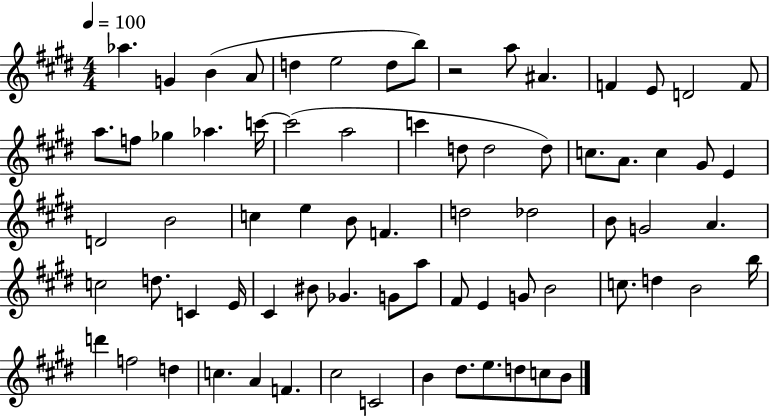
Ab5/q. G4/q B4/q A4/e D5/q E5/h D5/e B5/e R/h A5/e A#4/q. F4/q E4/e D4/h F4/e A5/e. F5/e Gb5/q Ab5/q. C6/s C6/h A5/h C6/q D5/e D5/h D5/e C5/e. A4/e. C5/q G#4/e E4/q D4/h B4/h C5/q E5/q B4/e F4/q. D5/h Db5/h B4/e G4/h A4/q. C5/h D5/e. C4/q E4/s C#4/q B#4/e Gb4/q. G4/e A5/e F#4/e E4/q G4/e B4/h C5/e. D5/q B4/h B5/s D6/q F5/h D5/q C5/q. A4/q F4/q. C#5/h C4/h B4/q D#5/e. E5/e. D5/e C5/e B4/e